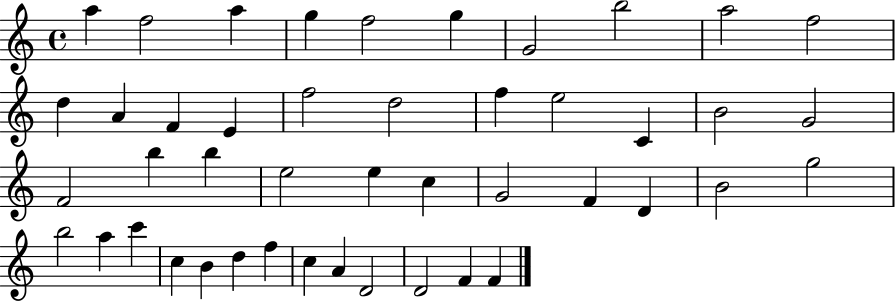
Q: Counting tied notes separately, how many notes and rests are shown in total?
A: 45